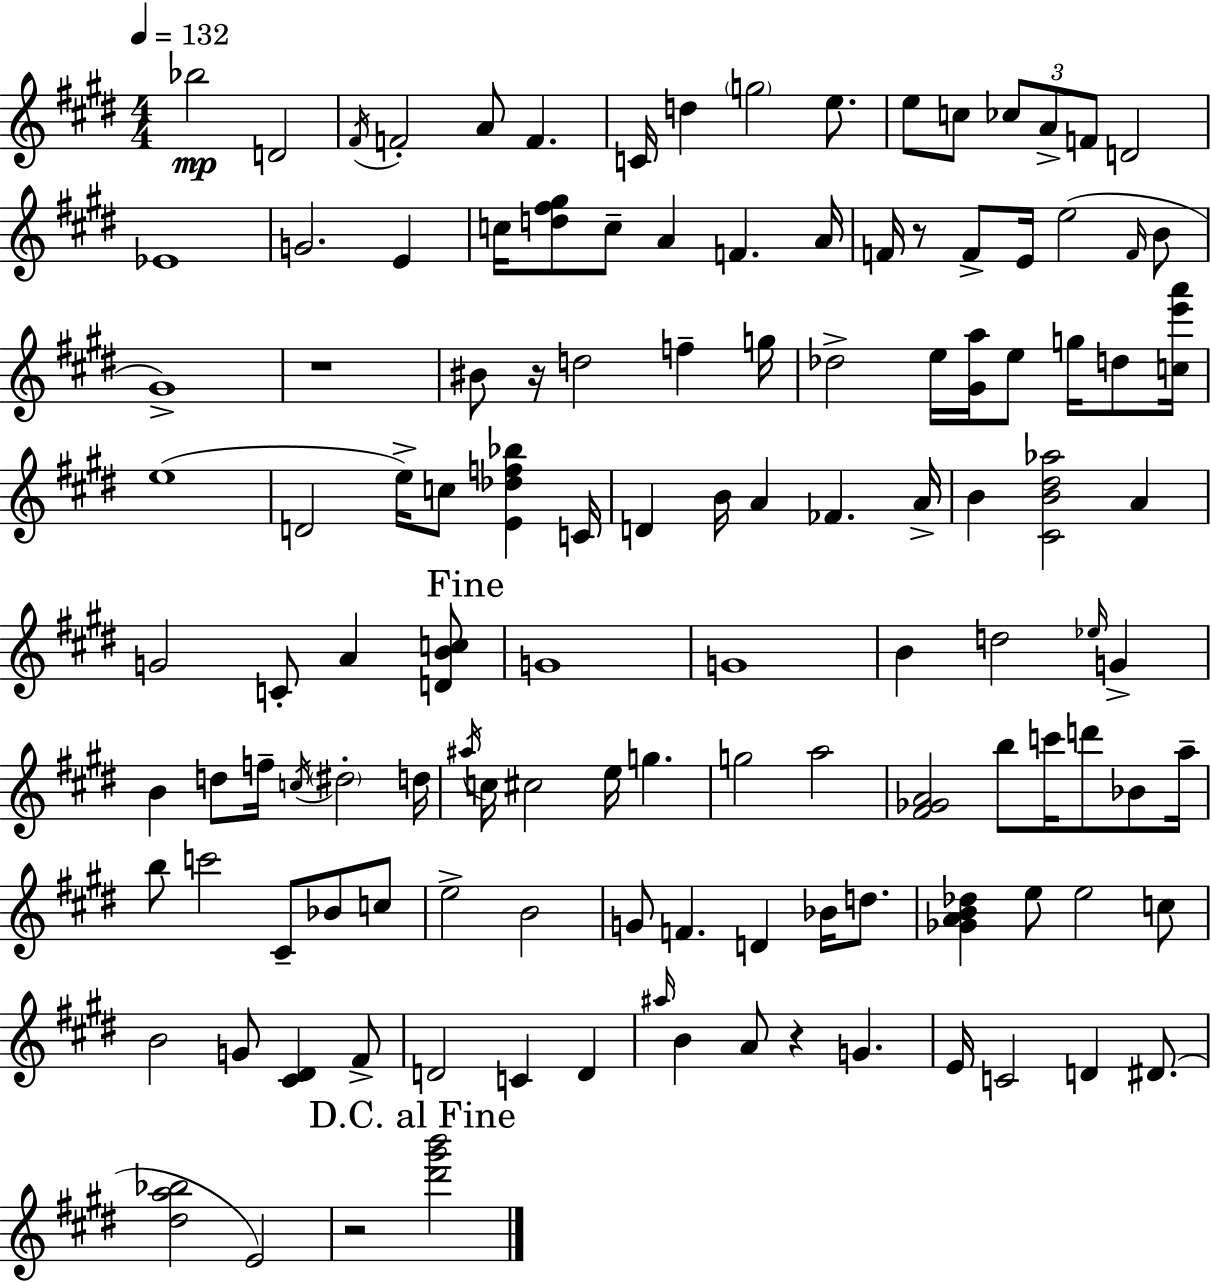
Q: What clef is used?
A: treble